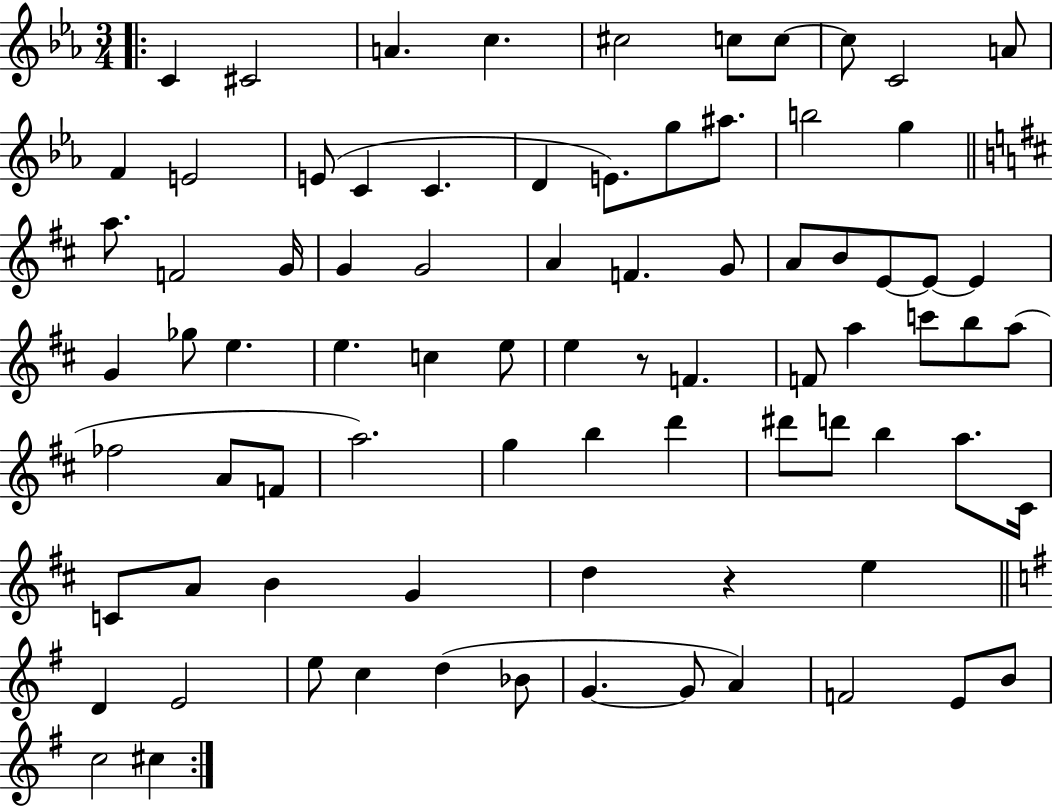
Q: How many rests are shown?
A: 2